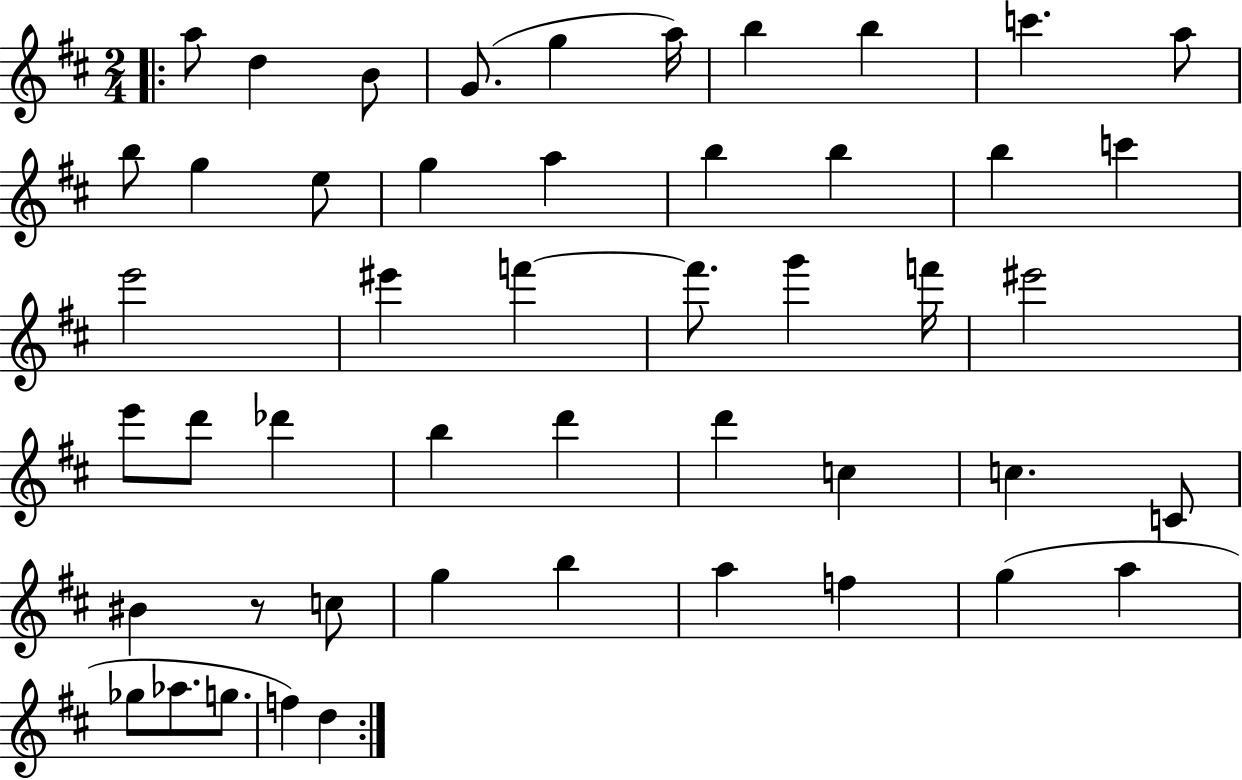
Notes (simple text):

A5/e D5/q B4/e G4/e. G5/q A5/s B5/q B5/q C6/q. A5/e B5/e G5/q E5/e G5/q A5/q B5/q B5/q B5/q C6/q E6/h E#6/q F6/q F6/e. G6/q F6/s E#6/h E6/e D6/e Db6/q B5/q D6/q D6/q C5/q C5/q. C4/e B#4/q R/e C5/e G5/q B5/q A5/q F5/q G5/q A5/q Gb5/e Ab5/e. G5/e. F5/q D5/q